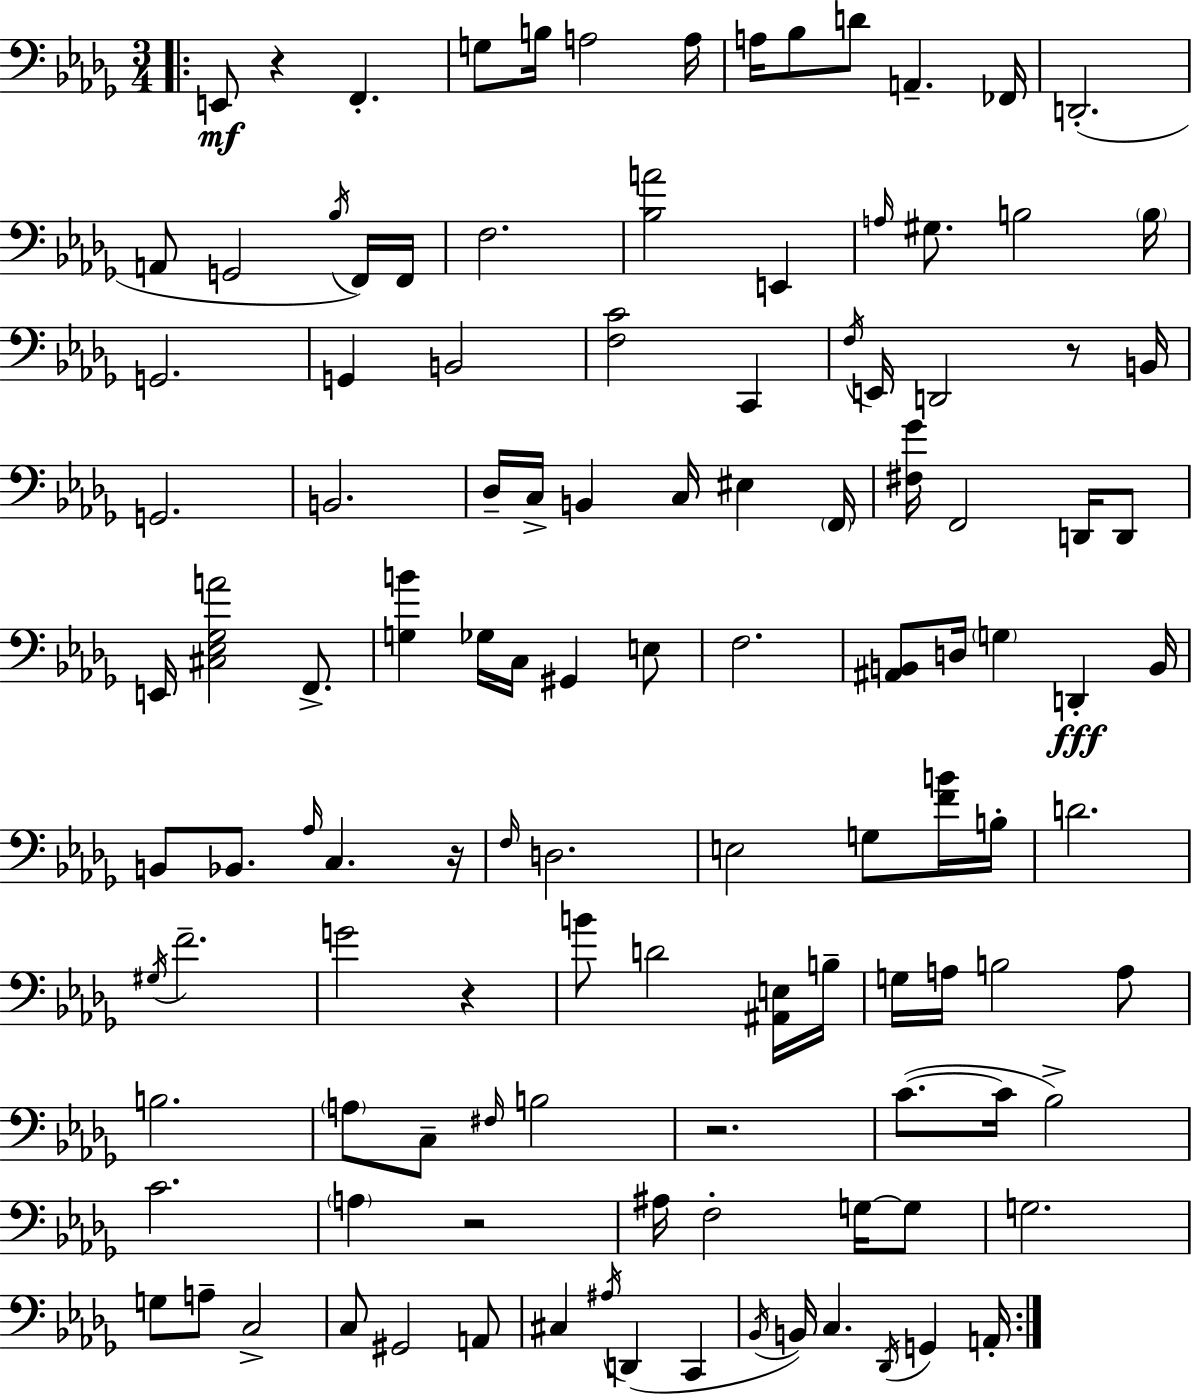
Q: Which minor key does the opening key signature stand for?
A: Bb minor